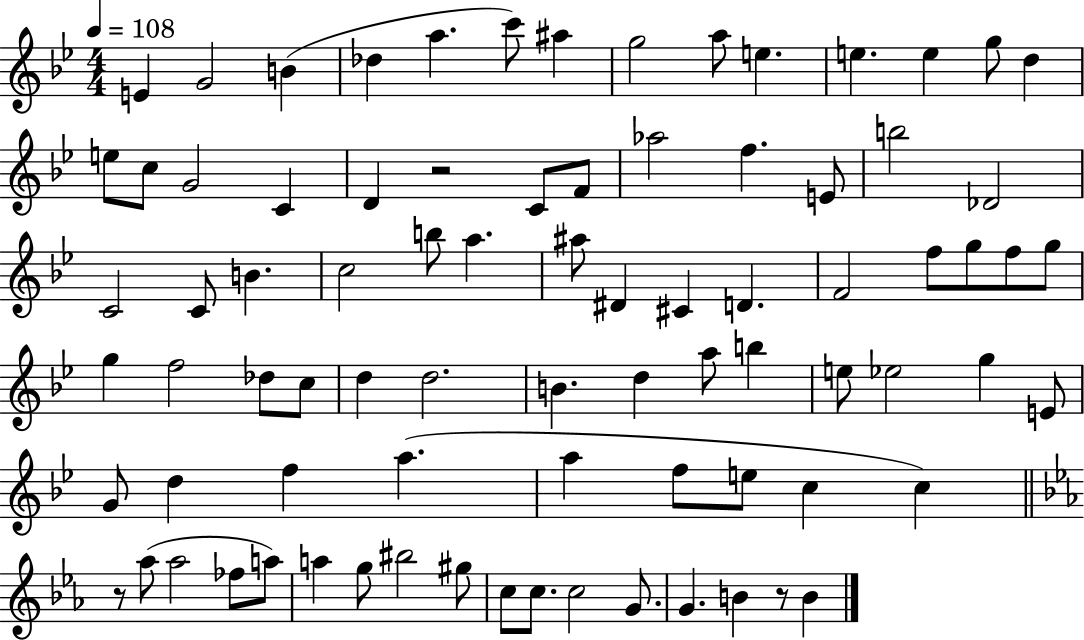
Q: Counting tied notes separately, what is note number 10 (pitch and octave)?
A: E5